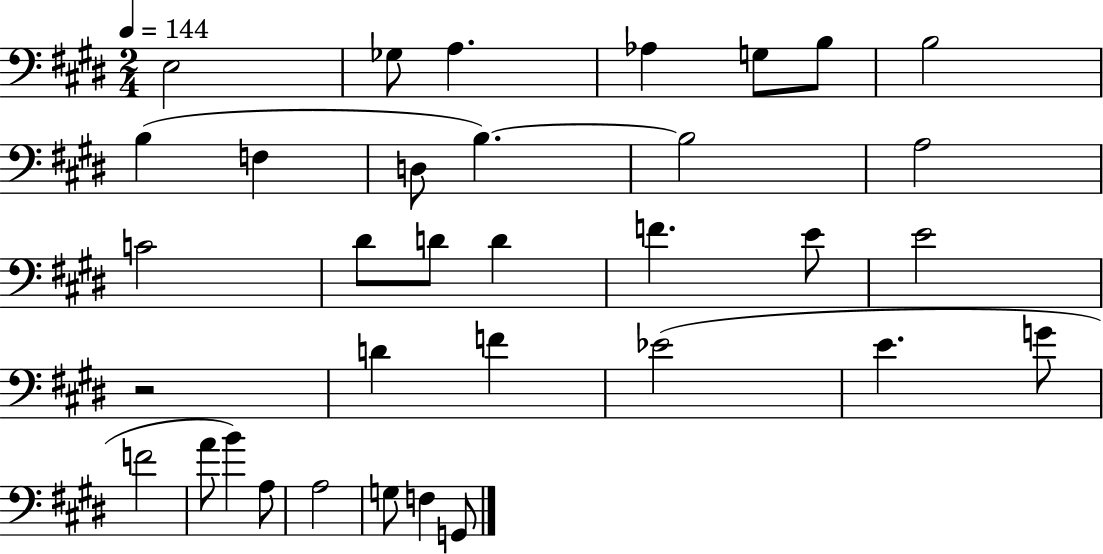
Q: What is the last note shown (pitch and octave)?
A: G2